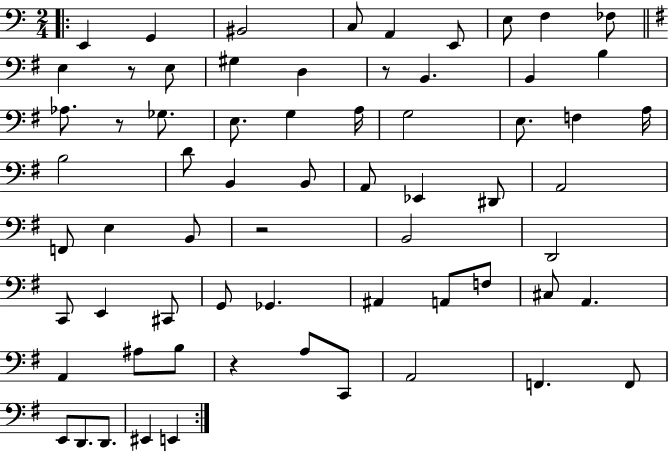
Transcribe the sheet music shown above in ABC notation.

X:1
T:
M:2/4
L:1/8
K:C clef=bass
|: E,,2 G,,2 | ^B,,4 | C, A,,2 E,, | E, F,2 _F, ||
K:G clef=bass
E,2 z E, | ^G,2 D,2 | z B,,3 | B,,2 B,2 |
_A,3/2 z _G,3/2 | E,3/2 G,2 A,/2 | G,4 | E,3/2 =F,2 A,/2 |
B,4 | D B,,2 B,, | A,, _E,,2 ^D,, | A,,4 |
=F,, E,2 B,, | z4 | B,,4 | D,,4 |
C,, E,,2 ^C,, | G,, _G,,3 | ^A,,2 =A,, =F, | ^C, A,,3 |
A,,2 ^A, B, | z2 A, C,, | A,,4 | =F,,3 =F,, |
E,, D,,3/2 D,,3/2 | ^E,,2 =E,,2 :|